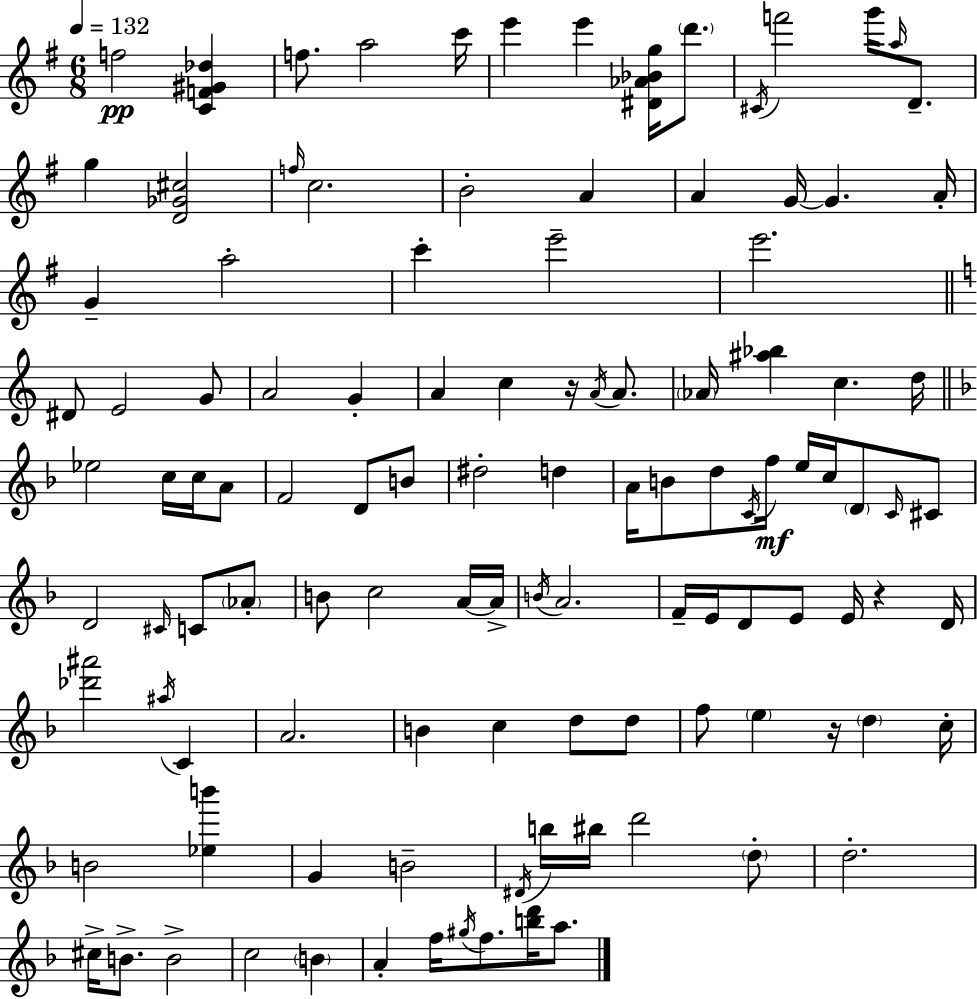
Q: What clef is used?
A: treble